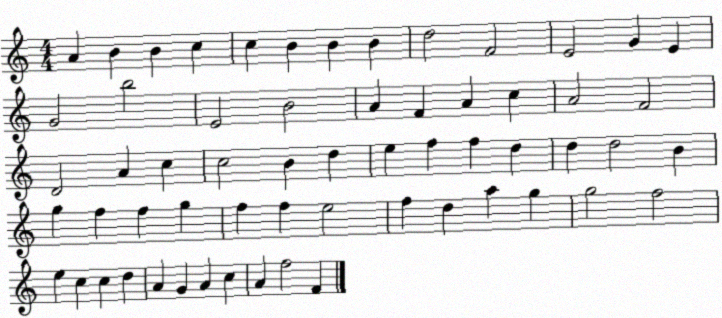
X:1
T:
M:4/4
L:1/8
K:C
A2 B2 B2 c2 | c2 B2 B2 B2 | d4 F4 | E4 G2 E2 |
G4 b4 | E4 B4 | A2 F2 A2 c2 | A4 F4 |
D4 A2 c2 | c4 B2 d2 | e2 f2 f2 d2 | d2 d4 B2 |
g2 f2 f2 g2 | f2 f2 e4 | f2 d2 a2 g2 | g4 f4 |
e2 c2 c2 d2 | A2 G2 A2 c2 | A2 f4 F2 |]